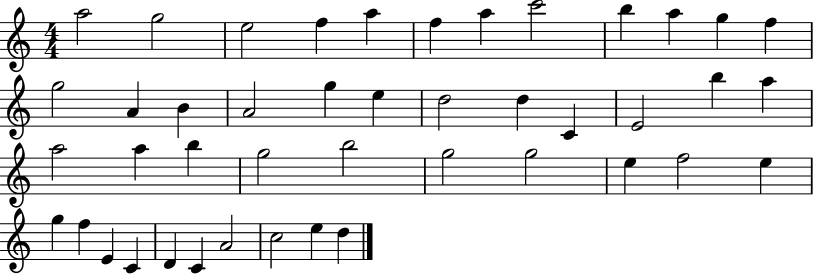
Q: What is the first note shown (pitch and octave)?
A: A5